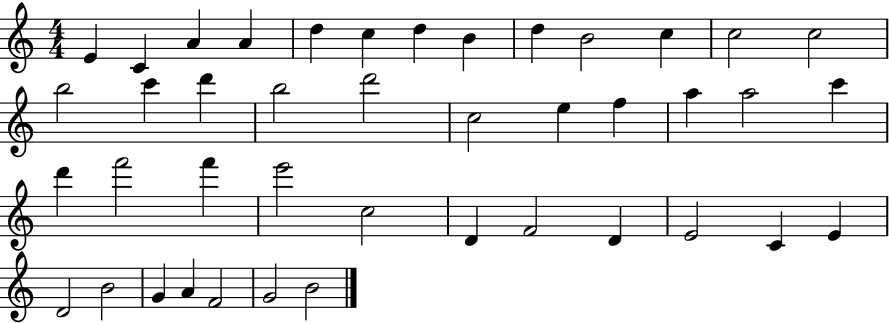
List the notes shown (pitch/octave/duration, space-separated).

E4/q C4/q A4/q A4/q D5/q C5/q D5/q B4/q D5/q B4/h C5/q C5/h C5/h B5/h C6/q D6/q B5/h D6/h C5/h E5/q F5/q A5/q A5/h C6/q D6/q F6/h F6/q E6/h C5/h D4/q F4/h D4/q E4/h C4/q E4/q D4/h B4/h G4/q A4/q F4/h G4/h B4/h